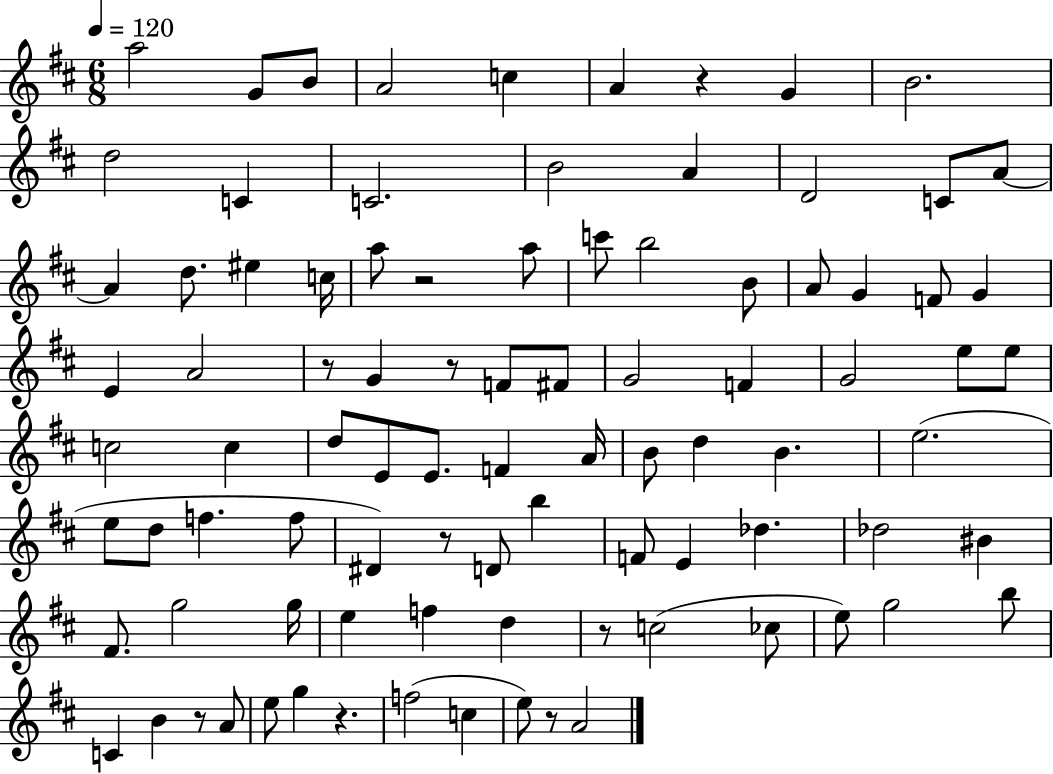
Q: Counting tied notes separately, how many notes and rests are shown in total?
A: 91